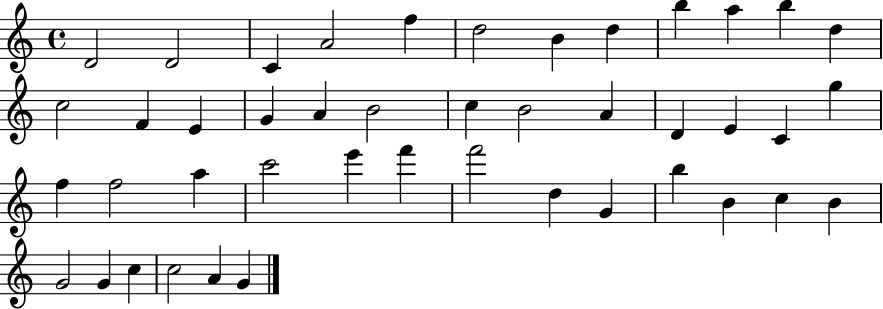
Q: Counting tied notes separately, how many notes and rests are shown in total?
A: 44